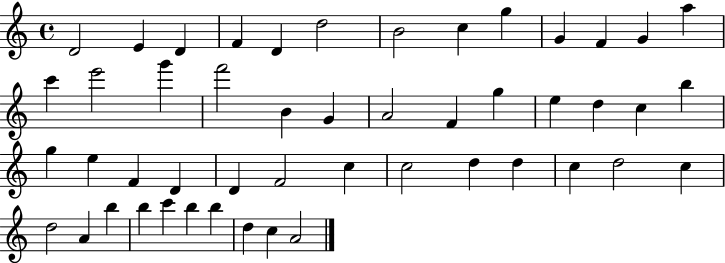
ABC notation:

X:1
T:
M:C
L:1/8
K:C
D4 E2 D2 | F2 D2 d4 | B4 c2 g2 | G2 F2 G2 a2 |
c'2 e'4 g'2 | f'4 B2 G2 | A4 F2 g2 | e2 d2 c2 b2 |
g2 e2 F2 D2 | D2 F4 c2 | c4 d2 d2 | c2 d4 c2 |
d4 A2 b2 | b2 c'2 b2 b2 | d2 c2 A4 |]